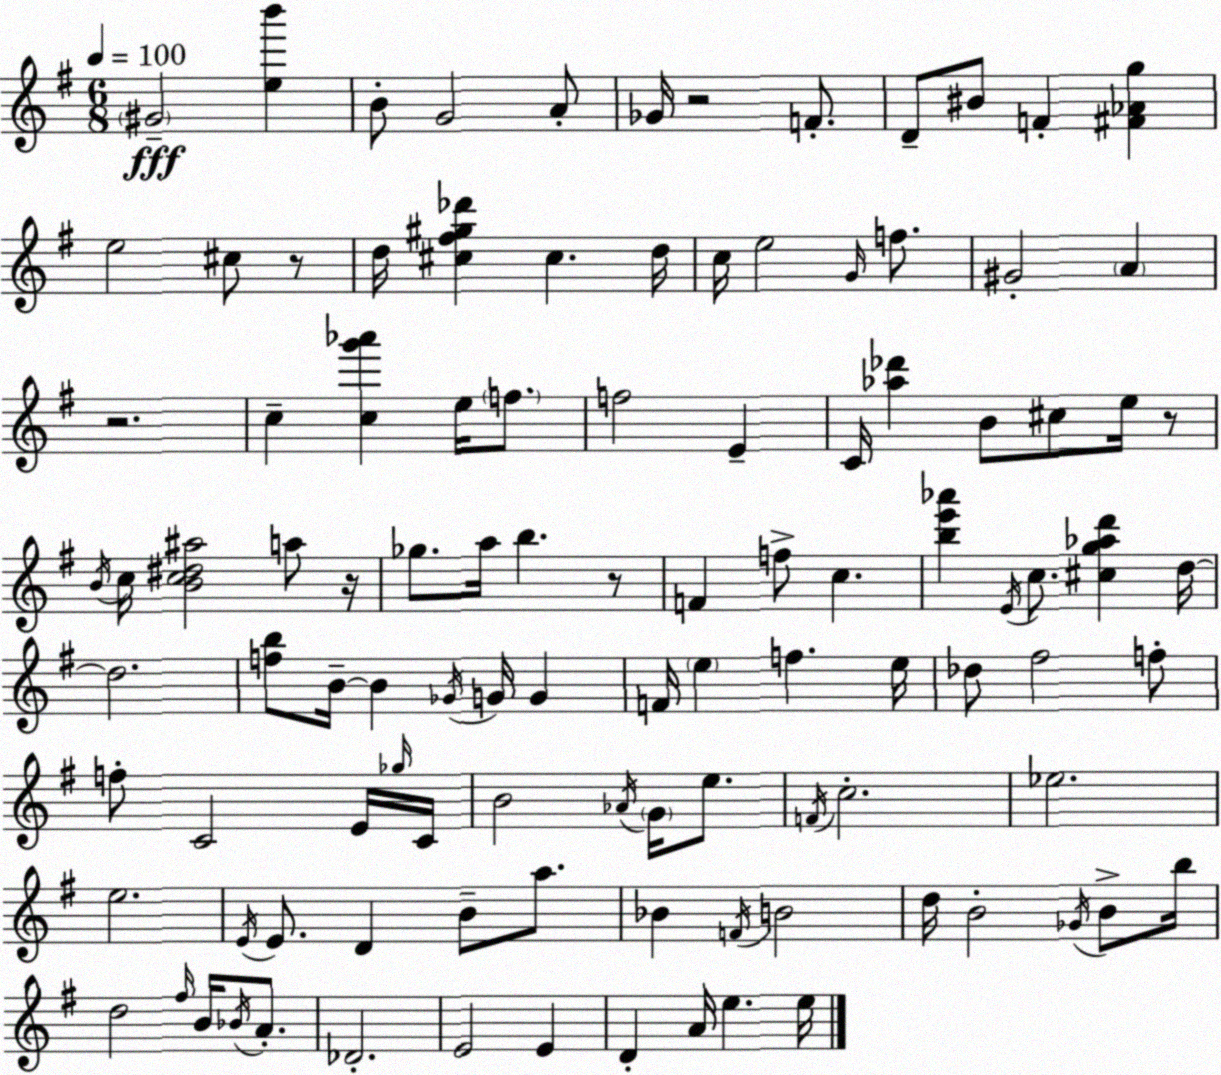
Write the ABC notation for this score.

X:1
T:
M:6/8
L:1/8
Q:1/4=100
K:Em
!fff!!tenuto!^G4 [eb']2 | .B G4 .A | _G/2 z4 .=F3/2 | !tenuto!D ^B .=F2 [^F_Ag]2 |
e4 ^c z | d/2 [^cf^g_d']2 ^c3 =d/2 | c/2 e4 {G/2} =f3/2 | .^G4 A2 |
z6 | !tenuto!c2 [cg'_a']2 e/2 =f3/2 | =f4 !tenuto!E2 | C/2 [_a_d']2 B ^c e/2 z |
{/B/2} c/2 [Bc^d^a]4 =a z/2 | _g3/2 a/2 b3 z | =F2 !accent!=f c3 | [be'_a']2 {/E/2} c3/2 [^cg_ad']2 d/2- |
d6 | [=fb] !tenuto!B/2- B2 {/_G/2} =G/2 =G2 | =F/2 e2 =f3 e/2 | _d f4 .=f |
.=f C4 E/2 {_g/2} C/2 | B4 {/_A/2} G/2 e3/2 | {/=F/2} .c6 | _e6 |
e6 | {/E/2} E3/2 D2 !tenuto!B a3/2 | _B2 {/=F/2} =B4 | d/2 .B4 {/_G/2} !accent!B b/2 |
d4 {f/2} B/2 {/_B/2} .A3/2 | ._D6 | E4 E2 | .D2 A/2 e3 e/2 |]